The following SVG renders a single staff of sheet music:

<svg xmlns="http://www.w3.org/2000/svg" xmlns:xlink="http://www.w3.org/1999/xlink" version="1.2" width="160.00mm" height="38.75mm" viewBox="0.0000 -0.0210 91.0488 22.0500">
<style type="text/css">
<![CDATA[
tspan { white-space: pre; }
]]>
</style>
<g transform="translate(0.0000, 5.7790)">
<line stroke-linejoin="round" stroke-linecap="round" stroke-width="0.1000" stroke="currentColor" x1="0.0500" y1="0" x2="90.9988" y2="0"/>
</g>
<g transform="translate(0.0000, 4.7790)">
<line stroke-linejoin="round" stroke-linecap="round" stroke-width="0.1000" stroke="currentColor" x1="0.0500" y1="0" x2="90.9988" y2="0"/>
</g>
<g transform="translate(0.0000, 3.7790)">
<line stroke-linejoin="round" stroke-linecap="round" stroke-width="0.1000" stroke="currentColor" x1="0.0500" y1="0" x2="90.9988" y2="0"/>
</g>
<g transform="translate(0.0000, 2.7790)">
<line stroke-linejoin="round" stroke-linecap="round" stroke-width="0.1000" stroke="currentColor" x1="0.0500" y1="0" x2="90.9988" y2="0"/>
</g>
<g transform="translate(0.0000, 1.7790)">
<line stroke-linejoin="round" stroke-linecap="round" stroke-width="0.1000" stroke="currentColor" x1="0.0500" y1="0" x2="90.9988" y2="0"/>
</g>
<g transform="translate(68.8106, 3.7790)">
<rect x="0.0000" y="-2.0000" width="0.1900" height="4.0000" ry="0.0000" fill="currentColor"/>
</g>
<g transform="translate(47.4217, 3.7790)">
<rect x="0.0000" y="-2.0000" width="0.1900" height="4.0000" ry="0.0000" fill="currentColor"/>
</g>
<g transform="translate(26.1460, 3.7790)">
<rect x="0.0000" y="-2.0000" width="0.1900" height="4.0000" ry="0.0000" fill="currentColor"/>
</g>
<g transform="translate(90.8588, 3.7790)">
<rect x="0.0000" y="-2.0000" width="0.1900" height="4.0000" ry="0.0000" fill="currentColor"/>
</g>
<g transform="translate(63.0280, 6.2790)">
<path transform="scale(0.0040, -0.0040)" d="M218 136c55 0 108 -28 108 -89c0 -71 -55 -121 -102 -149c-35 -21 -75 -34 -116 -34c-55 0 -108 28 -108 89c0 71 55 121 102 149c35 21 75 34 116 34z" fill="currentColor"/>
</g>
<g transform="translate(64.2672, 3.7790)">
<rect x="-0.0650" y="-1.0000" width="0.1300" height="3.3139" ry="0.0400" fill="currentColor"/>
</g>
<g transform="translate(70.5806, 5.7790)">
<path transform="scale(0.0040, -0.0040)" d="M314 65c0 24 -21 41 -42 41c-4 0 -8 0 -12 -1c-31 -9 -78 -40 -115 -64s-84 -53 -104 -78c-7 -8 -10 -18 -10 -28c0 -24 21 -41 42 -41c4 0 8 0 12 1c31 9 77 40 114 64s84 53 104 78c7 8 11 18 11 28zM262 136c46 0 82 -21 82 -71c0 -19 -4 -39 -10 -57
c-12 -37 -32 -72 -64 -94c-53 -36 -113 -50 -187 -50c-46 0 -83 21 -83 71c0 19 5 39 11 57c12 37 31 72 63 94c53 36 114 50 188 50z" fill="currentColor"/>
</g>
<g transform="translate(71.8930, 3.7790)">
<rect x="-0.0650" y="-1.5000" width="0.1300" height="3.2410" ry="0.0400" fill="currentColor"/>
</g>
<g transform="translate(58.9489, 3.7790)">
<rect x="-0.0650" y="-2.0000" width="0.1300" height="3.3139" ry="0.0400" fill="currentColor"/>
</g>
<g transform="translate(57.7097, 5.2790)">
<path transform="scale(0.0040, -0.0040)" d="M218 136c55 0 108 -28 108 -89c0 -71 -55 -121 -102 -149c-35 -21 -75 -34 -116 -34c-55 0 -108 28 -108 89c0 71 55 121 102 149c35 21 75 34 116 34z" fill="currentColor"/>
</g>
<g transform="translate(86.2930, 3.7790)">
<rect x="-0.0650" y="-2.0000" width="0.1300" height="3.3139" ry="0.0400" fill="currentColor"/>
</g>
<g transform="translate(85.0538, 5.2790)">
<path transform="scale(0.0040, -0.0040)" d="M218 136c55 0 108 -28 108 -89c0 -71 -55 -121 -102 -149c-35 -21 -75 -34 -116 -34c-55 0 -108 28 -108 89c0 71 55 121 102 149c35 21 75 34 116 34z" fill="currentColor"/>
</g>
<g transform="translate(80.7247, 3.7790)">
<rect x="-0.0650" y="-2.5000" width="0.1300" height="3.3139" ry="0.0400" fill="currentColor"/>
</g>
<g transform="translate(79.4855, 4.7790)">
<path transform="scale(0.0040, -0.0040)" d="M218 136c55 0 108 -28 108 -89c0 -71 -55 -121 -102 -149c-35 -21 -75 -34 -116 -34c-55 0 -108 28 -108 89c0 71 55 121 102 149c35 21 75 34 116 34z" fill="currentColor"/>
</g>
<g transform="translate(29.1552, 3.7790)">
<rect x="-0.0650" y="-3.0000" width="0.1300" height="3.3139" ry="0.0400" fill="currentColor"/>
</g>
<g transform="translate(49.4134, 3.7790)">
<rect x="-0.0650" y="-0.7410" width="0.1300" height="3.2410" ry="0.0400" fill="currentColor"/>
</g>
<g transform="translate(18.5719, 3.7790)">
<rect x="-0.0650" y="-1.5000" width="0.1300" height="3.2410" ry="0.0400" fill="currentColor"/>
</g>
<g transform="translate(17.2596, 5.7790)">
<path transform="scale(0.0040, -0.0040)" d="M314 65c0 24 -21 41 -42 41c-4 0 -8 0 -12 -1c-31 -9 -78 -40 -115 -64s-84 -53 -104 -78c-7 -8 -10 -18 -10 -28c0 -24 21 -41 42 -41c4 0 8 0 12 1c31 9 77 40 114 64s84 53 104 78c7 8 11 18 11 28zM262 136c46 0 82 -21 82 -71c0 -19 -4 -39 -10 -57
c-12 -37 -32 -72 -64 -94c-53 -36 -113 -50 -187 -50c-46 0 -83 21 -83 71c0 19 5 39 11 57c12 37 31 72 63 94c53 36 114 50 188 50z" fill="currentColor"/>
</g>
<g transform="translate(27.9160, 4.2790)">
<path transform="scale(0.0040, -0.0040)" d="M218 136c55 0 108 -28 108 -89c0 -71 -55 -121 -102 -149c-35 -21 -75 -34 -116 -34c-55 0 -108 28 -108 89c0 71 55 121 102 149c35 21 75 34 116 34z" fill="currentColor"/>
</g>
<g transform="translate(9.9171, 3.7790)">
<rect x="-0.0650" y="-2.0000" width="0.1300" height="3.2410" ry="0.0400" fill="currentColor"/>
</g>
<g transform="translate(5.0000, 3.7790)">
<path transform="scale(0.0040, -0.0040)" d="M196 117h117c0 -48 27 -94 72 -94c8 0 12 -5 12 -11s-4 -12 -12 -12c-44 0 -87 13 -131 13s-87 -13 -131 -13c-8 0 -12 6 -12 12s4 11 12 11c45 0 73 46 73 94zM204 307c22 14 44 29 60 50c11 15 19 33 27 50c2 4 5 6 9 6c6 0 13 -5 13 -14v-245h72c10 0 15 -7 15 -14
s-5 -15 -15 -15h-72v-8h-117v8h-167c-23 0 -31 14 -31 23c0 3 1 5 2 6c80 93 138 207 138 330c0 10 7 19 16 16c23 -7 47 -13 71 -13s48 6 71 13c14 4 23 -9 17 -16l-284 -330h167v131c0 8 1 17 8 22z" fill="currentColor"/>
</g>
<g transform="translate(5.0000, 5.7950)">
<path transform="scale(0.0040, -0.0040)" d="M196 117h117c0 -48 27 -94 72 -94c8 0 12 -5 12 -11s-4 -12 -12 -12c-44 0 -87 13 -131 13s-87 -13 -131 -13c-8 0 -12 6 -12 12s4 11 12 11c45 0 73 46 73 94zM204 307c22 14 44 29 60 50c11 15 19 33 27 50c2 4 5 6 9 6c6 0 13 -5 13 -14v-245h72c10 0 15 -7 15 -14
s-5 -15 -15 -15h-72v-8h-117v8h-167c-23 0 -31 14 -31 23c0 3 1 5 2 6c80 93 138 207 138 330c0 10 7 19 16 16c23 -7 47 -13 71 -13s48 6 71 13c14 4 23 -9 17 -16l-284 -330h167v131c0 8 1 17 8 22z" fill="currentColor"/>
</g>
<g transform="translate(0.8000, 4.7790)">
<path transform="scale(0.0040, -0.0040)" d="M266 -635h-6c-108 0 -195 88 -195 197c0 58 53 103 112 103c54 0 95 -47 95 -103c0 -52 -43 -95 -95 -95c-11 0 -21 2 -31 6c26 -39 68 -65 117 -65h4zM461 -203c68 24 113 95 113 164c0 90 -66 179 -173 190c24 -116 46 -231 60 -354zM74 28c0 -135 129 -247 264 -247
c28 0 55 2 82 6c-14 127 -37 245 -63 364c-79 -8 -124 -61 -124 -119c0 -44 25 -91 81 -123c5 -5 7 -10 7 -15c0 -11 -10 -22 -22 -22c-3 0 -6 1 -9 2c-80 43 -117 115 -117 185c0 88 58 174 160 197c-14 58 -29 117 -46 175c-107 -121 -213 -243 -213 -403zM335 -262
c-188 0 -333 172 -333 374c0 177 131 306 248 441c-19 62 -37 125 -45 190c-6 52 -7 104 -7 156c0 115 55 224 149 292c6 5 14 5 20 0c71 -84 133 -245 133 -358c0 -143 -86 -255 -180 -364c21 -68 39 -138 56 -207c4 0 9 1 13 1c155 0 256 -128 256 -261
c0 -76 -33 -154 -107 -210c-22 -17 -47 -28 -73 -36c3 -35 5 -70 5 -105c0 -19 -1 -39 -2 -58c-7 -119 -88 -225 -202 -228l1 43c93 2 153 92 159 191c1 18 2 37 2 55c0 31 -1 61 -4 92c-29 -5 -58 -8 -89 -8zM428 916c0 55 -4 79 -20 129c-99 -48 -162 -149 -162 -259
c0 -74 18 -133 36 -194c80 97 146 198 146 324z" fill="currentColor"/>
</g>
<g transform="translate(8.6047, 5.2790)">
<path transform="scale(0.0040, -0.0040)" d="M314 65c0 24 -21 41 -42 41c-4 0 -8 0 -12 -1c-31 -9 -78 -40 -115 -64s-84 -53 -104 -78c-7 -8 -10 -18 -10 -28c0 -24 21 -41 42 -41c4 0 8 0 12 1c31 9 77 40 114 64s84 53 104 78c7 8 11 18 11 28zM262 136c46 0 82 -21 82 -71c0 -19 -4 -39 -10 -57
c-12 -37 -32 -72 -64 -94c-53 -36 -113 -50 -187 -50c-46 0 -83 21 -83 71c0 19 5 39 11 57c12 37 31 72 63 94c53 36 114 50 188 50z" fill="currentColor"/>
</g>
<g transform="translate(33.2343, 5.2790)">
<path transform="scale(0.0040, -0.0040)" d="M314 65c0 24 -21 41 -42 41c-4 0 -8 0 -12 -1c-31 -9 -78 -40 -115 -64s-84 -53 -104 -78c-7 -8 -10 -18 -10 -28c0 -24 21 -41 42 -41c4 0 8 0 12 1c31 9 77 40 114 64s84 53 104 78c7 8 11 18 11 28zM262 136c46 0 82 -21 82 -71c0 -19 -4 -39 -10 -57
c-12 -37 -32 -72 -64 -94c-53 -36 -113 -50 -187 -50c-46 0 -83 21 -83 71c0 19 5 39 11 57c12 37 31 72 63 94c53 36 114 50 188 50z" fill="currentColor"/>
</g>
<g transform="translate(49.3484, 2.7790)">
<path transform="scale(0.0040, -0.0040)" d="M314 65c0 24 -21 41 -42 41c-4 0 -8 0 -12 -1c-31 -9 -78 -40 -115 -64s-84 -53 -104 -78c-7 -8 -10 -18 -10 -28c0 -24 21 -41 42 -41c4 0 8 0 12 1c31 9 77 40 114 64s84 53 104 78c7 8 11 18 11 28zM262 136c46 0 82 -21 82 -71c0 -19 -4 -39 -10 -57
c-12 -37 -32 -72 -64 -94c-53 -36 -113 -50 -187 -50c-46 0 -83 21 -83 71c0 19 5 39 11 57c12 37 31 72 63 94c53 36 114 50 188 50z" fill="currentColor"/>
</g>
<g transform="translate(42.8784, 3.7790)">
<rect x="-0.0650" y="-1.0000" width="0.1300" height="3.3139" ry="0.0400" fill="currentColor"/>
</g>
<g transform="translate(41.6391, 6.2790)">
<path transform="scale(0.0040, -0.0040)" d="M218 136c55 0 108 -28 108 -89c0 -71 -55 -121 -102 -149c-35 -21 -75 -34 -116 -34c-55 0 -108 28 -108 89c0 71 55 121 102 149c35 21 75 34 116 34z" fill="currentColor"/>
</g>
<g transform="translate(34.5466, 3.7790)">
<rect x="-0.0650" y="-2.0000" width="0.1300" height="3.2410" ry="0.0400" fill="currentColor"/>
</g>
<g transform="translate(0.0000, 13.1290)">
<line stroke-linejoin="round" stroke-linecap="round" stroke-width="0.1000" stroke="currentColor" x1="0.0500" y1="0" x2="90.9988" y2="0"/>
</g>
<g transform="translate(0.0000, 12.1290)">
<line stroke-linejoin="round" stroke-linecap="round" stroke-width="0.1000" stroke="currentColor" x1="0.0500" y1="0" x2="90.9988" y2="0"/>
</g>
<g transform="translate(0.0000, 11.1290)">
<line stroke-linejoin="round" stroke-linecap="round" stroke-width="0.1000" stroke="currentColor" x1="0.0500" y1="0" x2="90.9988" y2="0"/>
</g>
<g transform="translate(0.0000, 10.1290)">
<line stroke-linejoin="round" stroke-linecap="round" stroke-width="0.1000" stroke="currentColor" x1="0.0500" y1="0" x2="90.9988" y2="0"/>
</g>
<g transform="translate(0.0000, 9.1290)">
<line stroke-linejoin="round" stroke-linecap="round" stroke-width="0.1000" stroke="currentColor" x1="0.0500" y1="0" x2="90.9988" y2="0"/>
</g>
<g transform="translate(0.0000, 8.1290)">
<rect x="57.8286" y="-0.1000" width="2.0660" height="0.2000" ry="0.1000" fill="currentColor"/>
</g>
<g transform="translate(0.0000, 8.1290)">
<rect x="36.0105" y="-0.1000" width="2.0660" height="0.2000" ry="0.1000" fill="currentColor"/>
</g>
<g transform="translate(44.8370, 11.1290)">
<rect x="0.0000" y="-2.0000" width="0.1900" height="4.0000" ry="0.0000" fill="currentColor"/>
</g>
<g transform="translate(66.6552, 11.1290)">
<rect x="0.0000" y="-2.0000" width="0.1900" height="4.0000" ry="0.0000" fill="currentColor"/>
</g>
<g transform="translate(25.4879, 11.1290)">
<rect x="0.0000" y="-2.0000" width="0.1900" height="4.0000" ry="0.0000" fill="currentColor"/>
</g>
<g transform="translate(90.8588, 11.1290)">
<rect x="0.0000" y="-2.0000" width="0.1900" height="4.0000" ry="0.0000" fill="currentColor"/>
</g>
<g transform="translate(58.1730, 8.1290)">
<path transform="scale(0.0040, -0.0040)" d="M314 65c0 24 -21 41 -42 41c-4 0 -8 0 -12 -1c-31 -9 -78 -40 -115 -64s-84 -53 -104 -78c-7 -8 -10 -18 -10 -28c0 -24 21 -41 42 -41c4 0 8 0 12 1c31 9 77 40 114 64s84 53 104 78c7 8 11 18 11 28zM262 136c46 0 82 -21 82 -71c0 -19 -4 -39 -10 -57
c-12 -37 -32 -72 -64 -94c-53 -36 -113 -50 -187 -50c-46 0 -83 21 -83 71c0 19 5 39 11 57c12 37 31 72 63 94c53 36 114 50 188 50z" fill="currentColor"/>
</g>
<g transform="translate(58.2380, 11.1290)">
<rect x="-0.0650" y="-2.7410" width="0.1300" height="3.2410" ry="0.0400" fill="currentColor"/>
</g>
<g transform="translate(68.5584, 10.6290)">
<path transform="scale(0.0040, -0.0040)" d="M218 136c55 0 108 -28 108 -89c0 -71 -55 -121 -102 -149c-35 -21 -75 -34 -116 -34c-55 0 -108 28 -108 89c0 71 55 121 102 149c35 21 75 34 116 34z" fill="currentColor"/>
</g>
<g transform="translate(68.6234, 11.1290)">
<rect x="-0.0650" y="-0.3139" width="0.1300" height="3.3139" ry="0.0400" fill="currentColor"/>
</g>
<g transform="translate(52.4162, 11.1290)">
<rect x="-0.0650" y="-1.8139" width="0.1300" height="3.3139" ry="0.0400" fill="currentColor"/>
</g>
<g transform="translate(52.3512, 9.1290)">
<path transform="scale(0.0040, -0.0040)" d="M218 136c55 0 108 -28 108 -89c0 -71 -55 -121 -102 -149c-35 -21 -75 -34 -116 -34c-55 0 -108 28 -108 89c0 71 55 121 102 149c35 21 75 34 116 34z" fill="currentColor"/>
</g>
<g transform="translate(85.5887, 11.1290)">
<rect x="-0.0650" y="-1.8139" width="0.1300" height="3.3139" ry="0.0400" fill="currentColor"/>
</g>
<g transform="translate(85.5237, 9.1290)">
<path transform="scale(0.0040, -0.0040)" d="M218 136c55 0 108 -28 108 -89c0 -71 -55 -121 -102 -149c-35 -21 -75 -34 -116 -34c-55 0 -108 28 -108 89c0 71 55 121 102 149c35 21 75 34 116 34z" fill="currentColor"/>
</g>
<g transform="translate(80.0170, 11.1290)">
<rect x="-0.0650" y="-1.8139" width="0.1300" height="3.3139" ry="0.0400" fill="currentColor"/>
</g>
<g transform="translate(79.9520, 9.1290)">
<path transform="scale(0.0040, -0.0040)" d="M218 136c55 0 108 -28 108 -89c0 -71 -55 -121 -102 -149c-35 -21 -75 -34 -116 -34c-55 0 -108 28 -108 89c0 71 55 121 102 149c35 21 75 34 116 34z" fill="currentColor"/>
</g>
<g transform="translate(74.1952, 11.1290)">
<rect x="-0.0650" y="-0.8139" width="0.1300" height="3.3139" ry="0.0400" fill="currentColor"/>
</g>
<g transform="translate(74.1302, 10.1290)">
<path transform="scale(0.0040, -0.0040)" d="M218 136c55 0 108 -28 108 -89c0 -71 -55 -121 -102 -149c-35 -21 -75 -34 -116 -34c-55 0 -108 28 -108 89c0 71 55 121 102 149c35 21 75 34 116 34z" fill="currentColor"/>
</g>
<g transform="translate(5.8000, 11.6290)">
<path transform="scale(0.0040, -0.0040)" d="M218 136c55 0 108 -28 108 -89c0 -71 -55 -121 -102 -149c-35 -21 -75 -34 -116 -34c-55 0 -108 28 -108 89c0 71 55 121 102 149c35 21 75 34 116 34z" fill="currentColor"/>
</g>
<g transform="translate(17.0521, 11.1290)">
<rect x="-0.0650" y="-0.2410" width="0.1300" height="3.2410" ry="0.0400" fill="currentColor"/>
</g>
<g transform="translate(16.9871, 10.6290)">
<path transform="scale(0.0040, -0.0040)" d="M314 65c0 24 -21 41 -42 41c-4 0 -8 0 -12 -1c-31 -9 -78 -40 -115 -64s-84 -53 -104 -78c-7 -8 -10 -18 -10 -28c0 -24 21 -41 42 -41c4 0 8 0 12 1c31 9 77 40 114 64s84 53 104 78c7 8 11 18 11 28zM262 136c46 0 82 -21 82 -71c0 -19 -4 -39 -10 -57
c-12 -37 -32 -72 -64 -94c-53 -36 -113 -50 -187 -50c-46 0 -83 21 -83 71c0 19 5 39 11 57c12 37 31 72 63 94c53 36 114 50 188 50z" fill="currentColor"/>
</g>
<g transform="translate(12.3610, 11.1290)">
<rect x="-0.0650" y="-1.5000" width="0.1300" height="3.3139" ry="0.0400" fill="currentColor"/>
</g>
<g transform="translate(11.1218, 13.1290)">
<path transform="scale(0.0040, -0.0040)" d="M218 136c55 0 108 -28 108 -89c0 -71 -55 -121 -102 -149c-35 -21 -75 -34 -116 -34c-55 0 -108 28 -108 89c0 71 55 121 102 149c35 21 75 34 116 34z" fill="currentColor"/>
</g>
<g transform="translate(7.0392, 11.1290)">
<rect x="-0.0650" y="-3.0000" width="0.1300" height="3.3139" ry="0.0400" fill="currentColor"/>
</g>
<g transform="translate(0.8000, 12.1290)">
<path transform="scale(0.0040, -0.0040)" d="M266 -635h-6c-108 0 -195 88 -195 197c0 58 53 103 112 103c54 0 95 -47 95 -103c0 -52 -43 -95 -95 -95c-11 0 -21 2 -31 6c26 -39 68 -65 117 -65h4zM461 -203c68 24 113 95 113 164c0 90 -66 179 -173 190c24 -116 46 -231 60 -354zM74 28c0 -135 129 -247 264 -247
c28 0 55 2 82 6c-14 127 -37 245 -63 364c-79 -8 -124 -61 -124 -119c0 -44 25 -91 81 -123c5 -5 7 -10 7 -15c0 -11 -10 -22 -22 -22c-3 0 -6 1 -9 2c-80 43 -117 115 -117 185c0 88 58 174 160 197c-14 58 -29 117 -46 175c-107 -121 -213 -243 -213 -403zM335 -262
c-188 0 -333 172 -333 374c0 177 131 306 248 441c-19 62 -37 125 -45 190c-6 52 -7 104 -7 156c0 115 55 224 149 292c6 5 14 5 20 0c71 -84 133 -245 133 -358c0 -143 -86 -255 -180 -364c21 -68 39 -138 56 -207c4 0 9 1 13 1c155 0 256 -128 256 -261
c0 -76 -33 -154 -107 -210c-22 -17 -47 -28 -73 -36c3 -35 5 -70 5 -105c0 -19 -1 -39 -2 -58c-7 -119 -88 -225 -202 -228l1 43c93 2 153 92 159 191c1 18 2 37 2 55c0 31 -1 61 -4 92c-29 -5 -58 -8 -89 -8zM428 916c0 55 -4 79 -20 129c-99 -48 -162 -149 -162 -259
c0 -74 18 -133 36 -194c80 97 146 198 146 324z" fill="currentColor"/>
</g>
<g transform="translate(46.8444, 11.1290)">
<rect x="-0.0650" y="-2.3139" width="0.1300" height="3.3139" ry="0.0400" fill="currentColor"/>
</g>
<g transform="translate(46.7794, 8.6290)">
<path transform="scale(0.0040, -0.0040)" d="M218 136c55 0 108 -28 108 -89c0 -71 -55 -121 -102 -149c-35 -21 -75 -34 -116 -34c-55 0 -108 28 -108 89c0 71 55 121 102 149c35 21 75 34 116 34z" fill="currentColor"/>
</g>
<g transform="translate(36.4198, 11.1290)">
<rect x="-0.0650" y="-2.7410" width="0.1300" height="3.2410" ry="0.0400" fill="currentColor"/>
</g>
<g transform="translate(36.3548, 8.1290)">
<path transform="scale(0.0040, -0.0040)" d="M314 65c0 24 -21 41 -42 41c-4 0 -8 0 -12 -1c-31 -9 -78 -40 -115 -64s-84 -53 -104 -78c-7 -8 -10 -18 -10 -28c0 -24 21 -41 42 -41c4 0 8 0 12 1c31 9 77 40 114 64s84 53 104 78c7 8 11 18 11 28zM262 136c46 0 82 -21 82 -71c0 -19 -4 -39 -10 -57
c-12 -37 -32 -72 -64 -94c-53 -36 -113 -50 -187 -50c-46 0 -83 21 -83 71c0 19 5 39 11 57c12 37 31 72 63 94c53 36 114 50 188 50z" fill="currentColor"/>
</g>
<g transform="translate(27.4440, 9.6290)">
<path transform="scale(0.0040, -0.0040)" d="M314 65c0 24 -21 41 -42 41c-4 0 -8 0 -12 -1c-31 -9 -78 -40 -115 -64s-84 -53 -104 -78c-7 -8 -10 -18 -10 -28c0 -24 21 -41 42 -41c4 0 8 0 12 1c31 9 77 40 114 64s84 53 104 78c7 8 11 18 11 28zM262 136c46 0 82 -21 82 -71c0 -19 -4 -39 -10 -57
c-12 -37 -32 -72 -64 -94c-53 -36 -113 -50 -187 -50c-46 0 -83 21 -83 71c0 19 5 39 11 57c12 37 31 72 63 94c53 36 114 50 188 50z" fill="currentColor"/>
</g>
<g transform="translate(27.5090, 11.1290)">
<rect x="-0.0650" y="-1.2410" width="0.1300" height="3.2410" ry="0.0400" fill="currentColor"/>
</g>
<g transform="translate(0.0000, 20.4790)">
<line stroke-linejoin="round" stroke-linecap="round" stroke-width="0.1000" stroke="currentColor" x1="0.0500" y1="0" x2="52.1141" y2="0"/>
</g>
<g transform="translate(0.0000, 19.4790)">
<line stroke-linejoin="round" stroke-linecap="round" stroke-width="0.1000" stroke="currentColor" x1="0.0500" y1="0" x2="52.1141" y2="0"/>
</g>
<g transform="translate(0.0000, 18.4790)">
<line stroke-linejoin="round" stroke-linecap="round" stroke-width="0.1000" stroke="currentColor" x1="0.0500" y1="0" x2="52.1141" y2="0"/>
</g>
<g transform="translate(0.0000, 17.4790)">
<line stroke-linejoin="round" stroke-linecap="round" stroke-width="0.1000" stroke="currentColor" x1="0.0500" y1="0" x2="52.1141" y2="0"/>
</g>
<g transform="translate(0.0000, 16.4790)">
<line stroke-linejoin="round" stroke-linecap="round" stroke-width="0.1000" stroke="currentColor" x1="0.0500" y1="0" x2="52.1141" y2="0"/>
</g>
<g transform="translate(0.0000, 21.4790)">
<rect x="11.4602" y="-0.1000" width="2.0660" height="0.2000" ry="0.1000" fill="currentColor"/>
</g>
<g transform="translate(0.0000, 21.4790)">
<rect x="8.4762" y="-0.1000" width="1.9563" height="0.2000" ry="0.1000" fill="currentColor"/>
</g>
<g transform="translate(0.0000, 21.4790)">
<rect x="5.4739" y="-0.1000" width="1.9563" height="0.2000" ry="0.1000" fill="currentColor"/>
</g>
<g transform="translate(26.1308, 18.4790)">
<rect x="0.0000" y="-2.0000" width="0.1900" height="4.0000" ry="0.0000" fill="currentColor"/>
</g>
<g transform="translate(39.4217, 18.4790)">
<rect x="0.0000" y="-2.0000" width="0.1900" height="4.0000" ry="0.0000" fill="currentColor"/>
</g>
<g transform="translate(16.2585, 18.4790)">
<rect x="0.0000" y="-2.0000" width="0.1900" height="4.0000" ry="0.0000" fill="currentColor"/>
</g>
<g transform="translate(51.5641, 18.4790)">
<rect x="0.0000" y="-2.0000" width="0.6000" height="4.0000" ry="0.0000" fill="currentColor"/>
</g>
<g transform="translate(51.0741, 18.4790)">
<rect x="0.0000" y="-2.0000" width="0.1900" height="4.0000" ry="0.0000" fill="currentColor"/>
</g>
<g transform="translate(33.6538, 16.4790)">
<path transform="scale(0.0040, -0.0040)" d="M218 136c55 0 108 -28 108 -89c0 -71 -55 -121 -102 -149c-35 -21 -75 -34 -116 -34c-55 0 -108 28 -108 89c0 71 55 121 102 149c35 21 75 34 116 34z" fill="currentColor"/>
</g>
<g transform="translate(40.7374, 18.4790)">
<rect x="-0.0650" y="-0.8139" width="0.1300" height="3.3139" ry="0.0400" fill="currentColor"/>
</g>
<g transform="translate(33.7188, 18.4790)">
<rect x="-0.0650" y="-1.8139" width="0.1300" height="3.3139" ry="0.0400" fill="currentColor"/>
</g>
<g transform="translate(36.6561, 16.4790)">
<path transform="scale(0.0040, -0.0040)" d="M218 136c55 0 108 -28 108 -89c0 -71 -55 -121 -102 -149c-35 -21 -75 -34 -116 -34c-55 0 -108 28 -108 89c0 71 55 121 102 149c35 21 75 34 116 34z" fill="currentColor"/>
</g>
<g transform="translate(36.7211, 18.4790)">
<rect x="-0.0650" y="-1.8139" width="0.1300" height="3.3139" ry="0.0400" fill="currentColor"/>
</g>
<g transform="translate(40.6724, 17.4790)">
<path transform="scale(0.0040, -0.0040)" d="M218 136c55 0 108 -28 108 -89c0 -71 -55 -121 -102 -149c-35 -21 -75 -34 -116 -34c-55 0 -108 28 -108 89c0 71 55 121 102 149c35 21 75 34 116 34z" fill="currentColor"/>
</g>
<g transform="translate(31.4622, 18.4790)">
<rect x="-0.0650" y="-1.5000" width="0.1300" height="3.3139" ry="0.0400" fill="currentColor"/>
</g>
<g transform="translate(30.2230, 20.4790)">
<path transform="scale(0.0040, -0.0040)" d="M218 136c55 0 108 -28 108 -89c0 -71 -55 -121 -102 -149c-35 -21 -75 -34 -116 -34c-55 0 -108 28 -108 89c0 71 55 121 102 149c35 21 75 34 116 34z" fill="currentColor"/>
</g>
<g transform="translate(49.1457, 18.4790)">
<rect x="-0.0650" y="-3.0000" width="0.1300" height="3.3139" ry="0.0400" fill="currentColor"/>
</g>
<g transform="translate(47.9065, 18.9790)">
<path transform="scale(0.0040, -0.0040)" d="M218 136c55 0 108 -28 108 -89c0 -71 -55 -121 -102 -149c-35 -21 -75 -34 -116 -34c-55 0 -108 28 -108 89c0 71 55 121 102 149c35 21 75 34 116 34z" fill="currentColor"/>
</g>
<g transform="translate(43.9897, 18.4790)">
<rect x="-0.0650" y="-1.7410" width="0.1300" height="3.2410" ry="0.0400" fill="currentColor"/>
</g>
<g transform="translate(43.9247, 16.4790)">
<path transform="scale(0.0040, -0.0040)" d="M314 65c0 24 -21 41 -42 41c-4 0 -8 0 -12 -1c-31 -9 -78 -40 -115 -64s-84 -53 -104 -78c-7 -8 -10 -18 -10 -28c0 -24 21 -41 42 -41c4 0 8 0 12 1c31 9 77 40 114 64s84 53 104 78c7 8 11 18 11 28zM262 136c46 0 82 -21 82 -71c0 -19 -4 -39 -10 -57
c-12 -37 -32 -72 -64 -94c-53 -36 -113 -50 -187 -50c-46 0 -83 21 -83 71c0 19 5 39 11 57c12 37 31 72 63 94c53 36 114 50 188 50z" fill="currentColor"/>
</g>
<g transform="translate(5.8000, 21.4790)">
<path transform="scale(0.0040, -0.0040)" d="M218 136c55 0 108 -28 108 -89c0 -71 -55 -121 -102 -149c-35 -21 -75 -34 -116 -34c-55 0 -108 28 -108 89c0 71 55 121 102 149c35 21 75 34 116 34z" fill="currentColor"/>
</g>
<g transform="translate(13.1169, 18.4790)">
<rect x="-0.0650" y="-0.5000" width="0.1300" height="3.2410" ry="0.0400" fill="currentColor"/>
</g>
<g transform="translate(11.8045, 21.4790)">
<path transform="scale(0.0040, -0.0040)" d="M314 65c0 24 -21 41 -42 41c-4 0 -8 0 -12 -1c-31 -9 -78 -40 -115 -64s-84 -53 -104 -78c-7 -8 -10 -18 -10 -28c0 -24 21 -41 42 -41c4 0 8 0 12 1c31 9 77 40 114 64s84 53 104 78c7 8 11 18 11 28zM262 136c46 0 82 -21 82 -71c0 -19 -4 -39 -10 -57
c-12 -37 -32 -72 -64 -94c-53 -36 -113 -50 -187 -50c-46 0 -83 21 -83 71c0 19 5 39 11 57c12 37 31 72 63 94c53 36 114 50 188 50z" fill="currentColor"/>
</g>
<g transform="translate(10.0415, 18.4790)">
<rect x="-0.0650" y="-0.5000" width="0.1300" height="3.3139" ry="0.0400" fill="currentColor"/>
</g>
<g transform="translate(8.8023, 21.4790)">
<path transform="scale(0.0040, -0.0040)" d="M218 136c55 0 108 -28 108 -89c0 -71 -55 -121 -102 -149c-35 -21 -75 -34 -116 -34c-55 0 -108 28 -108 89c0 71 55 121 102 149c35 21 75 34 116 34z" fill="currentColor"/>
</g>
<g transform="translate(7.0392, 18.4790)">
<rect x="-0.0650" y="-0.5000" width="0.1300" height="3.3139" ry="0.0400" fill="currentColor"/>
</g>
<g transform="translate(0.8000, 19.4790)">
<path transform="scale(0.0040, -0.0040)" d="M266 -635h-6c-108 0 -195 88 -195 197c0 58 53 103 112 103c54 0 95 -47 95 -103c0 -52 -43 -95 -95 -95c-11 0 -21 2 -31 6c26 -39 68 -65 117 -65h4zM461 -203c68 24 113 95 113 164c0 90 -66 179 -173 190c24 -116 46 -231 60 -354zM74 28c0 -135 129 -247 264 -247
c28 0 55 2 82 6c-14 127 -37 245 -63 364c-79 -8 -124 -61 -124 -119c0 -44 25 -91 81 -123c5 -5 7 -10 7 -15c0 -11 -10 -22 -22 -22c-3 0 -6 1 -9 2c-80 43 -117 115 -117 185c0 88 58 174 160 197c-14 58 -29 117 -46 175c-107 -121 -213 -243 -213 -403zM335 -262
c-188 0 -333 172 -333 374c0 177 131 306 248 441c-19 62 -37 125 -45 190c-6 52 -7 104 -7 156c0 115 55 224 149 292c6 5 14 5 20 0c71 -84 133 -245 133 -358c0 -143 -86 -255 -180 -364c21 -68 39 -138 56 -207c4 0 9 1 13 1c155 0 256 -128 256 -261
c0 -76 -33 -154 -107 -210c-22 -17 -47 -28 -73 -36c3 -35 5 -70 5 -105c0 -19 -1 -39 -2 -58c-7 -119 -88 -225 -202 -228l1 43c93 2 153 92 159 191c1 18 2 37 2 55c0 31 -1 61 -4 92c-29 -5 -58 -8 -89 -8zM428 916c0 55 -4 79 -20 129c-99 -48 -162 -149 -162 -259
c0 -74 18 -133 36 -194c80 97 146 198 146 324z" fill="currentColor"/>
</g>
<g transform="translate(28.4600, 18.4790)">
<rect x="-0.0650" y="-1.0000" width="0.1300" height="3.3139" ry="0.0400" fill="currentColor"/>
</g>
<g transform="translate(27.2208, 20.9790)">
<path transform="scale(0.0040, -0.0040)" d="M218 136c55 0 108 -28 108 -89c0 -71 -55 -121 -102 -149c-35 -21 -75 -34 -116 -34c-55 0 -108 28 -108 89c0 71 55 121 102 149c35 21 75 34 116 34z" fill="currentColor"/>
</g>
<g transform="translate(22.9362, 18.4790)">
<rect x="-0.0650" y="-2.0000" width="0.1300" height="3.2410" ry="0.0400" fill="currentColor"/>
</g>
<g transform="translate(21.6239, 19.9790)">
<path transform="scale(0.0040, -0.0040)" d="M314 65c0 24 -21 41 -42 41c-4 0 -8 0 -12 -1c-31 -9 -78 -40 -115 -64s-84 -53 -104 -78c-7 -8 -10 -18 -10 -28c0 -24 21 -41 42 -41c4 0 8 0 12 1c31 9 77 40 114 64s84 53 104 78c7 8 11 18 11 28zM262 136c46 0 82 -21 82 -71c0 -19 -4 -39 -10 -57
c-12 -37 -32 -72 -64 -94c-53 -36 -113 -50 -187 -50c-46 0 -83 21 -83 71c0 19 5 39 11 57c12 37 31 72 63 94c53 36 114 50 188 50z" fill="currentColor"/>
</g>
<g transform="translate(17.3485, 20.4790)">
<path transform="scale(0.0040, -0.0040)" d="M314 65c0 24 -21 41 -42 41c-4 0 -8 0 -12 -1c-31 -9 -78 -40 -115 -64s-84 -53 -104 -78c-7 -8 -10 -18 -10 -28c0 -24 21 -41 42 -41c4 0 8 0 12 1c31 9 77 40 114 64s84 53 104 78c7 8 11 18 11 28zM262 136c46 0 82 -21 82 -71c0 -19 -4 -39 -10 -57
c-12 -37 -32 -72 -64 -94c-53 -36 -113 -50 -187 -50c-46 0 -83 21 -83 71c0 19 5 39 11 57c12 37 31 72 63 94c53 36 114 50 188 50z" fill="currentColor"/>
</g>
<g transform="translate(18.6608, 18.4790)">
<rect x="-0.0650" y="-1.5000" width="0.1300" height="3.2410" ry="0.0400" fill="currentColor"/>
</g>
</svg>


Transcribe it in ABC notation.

X:1
T:
M:4/4
L:1/8
K:C
F4 E4 | A2 F4 D2 | d4 F2 D2 | E4 G2 F2 |
A2 E2 c4 | e4 a4 | g2 f2 a4 | c2 d2 f2 f2 |
C2 C2 C4 | E4 F4 | D2 E2 f2 f2 | d2 f4 A2 |]